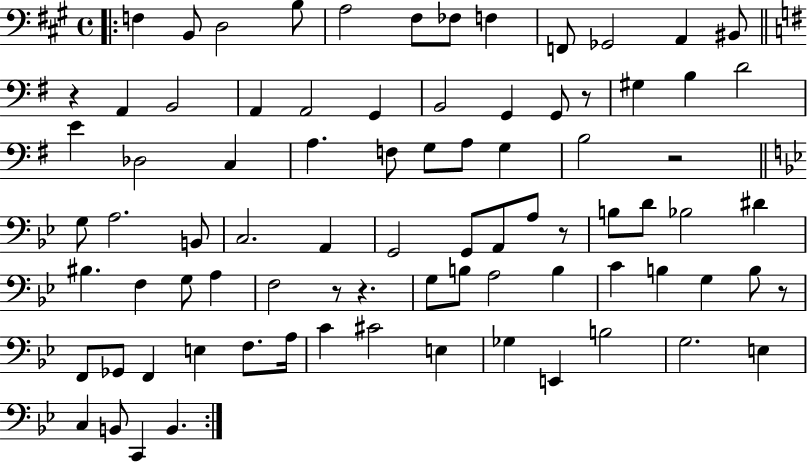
X:1
T:
M:C
L:1/8
K:A clef=bass
|: =F,2 B,, D,4 B, | A,4 F, _F, =F,2 | =F,, _G,,4 A,,2 ^B,, ||
K:Em clef=bass
z2 A,,2 B,,4 | A,,2 A,,4 G,,2 | B,,4 G,,2 G,, z | ^G,2 B,2 D4 |
E2 _D,4 C,2 | A,3 =F, G, A, G,2 | B,4 z4 ||
K:Gm clef=bass
G, A,6 =B,, | C,6 A,,2 | G,,4 G,, A,, A, z | =B, D _B,4 ^D2 |
^B,3 F,2 G, A,2 | F,4 z z3 | G, =B, A,4 =B,2 | C2 =B,2 G,2 =B, z |
F,, _G,, F,,2 =E,2 F,3/2 A,/2 | C2 ^C4 =E,2 | _G,2 =E,,2 =B,4 | G,6 =E,2 |
C,2 =B,, C,,2 =B,,3 :|